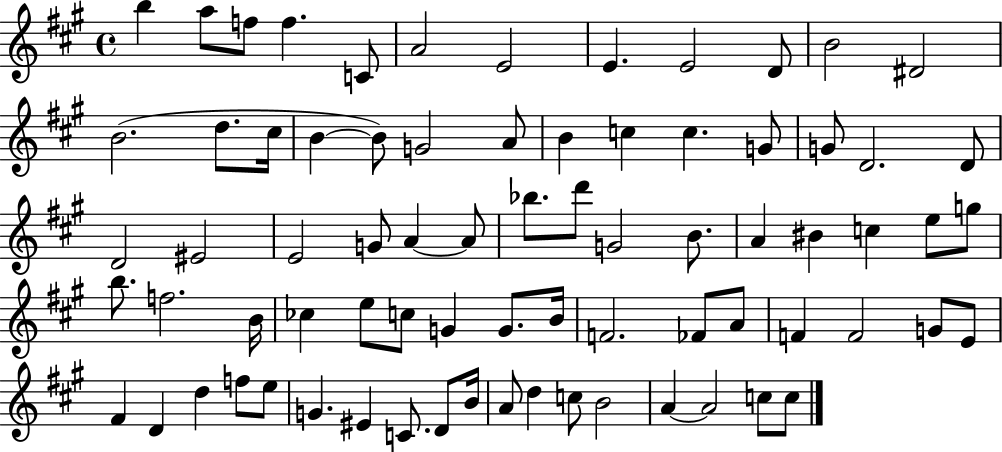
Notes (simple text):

B5/q A5/e F5/e F5/q. C4/e A4/h E4/h E4/q. E4/h D4/e B4/h D#4/h B4/h. D5/e. C#5/s B4/q B4/e G4/h A4/e B4/q C5/q C5/q. G4/e G4/e D4/h. D4/e D4/h E#4/h E4/h G4/e A4/q A4/e Bb5/e. D6/e G4/h B4/e. A4/q B#4/q C5/q E5/e G5/e B5/e. F5/h. B4/s Cb5/q E5/e C5/e G4/q G4/e. B4/s F4/h. Fb4/e A4/e F4/q F4/h G4/e E4/e F#4/q D4/q D5/q F5/e E5/e G4/q. E#4/q C4/e. D4/e B4/s A4/e D5/q C5/e B4/h A4/q A4/h C5/e C5/e